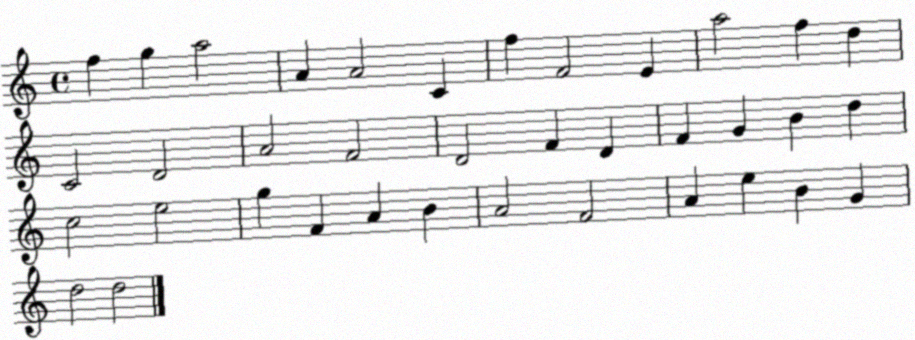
X:1
T:
M:C
L:1/8
K:C
f2 g2 a4 | A2 A4 C2 | f2 F4 E2 | a4 f2 d2 |
C4 D4 | A4 F4 | D4 F2 D2 | F2 G2 B2 d2 |
c4 e4 | g2 F2 A2 B2 | A4 F4 | A2 e2 B2 G2 |
d4 d4 |]